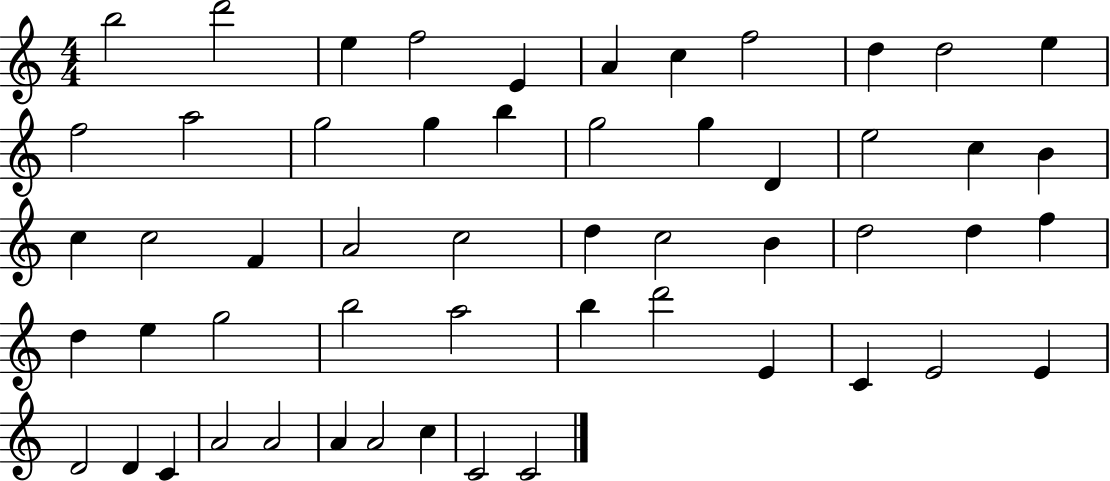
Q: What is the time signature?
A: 4/4